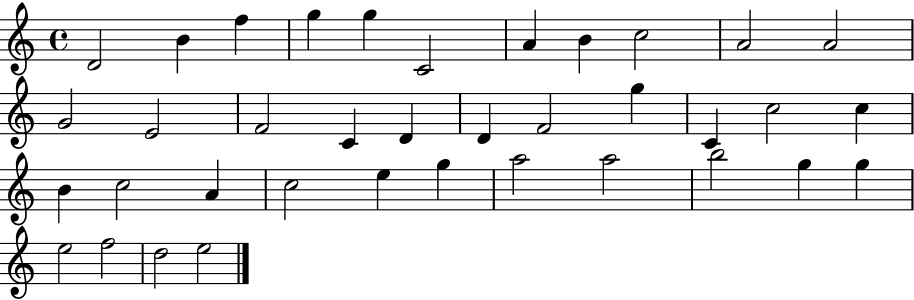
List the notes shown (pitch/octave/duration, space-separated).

D4/h B4/q F5/q G5/q G5/q C4/h A4/q B4/q C5/h A4/h A4/h G4/h E4/h F4/h C4/q D4/q D4/q F4/h G5/q C4/q C5/h C5/q B4/q C5/h A4/q C5/h E5/q G5/q A5/h A5/h B5/h G5/q G5/q E5/h F5/h D5/h E5/h